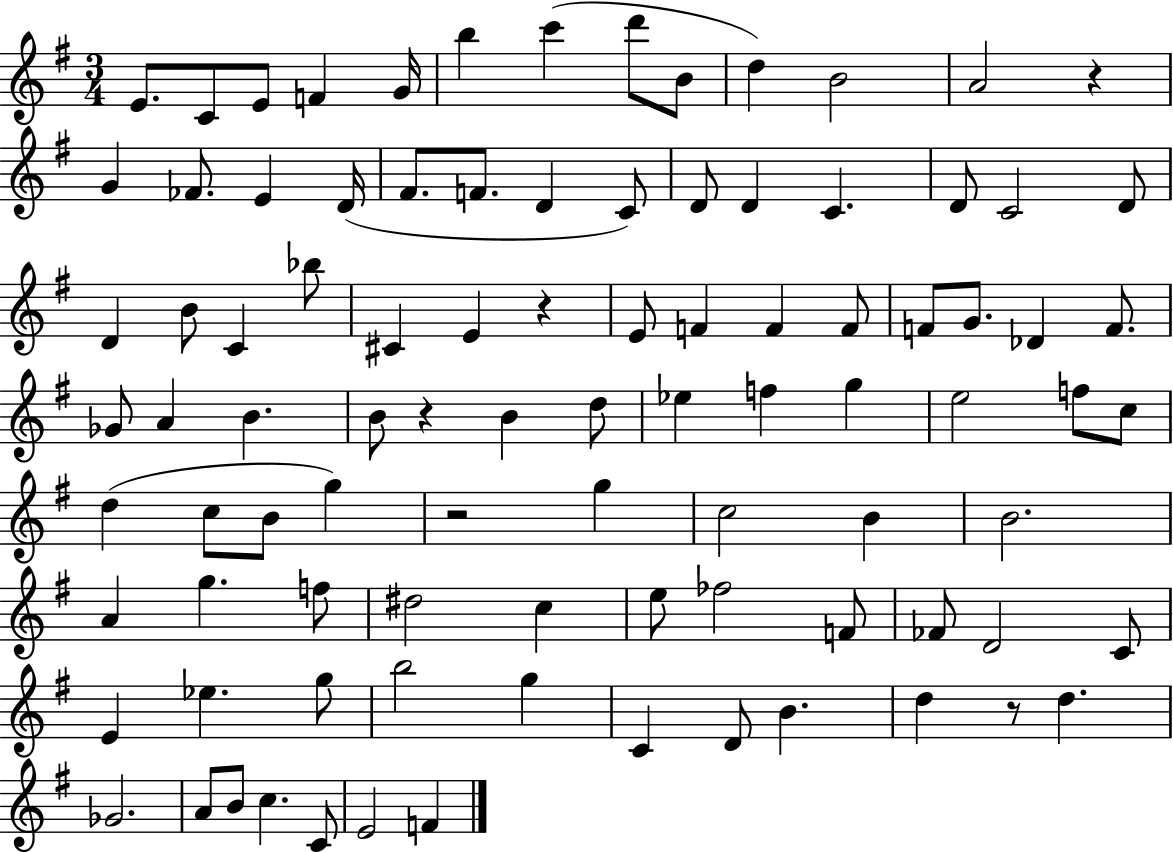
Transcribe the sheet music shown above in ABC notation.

X:1
T:
M:3/4
L:1/8
K:G
E3/2 C E =F2 G/2 | b2 (c'2 d' B | d2) B4 | A4 z2 |
G2 _F3/2 E2 (D/2 | F3/2 =F3/2 D2 C) | D D2 C3 | D C4 D |
D2 B C2 _b | ^C2 E2 z2 | E =F2 =F2 =F | =F G3/2 _D2 =F3/2 |
_G A2 B3 | B z2 B2 d | _e2 =f2 g2 | e4 =f c |
(d2 c B g2) | z4 g2 | c4 B2 | B6 |
A2 g3 =f | ^d4 c2 | e _f4 =F | _F D4 C |
E2 _e3 g | b4 g2 | C2 D B3 | d2 z d3 |
_G6 | A B c3 C | E4 =F2 |]